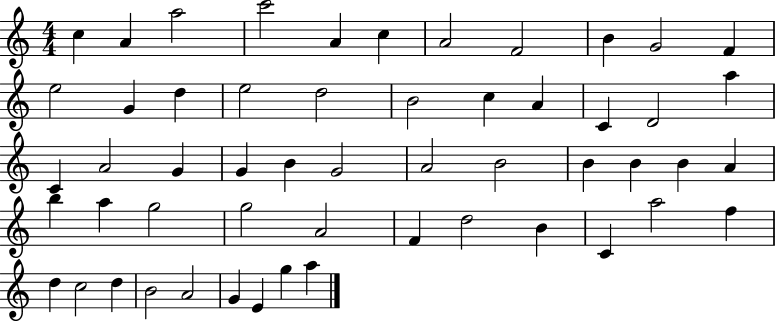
{
  \clef treble
  \numericTimeSignature
  \time 4/4
  \key c \major
  c''4 a'4 a''2 | c'''2 a'4 c''4 | a'2 f'2 | b'4 g'2 f'4 | \break e''2 g'4 d''4 | e''2 d''2 | b'2 c''4 a'4 | c'4 d'2 a''4 | \break c'4 a'2 g'4 | g'4 b'4 g'2 | a'2 b'2 | b'4 b'4 b'4 a'4 | \break b''4 a''4 g''2 | g''2 a'2 | f'4 d''2 b'4 | c'4 a''2 f''4 | \break d''4 c''2 d''4 | b'2 a'2 | g'4 e'4 g''4 a''4 | \bar "|."
}